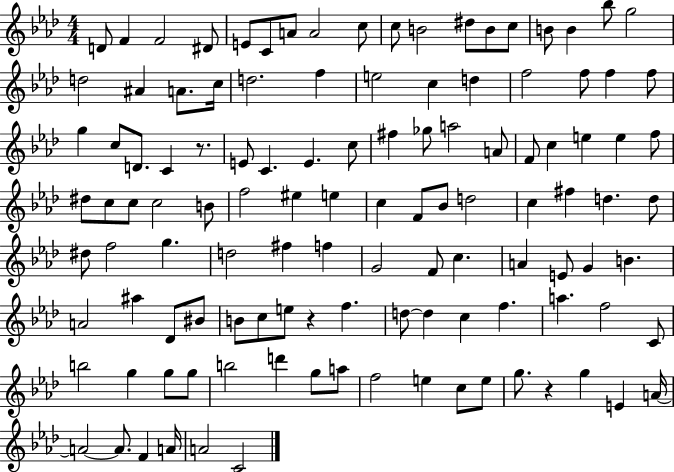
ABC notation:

X:1
T:
M:4/4
L:1/8
K:Ab
=D F2 F4 ^D | =E C =A =A4 c | c =B4 ^d =B c | =B =B2 _b g4 |
=d4 ^A2 =A3/2 c/2 | =d6 f2 | =e4 c2 =d2 | f4 f f2 f |
g2 c =D3/2 C2 z3/2 | =E C3 =E3 c | ^f2 _g =a4 =A | F c2 =e2 =e2 f |
^d c c c4 =B | f4 ^e2 =e2 | c2 F B =d4 | c2 ^f2 =d3 =d |
^d f4 g3 | =d4 ^f2 =f2 | G4 F c3 | =A2 =E G2 =B3 |
=A4 ^a2 D ^B | =B c =e z2 f3 | =d- =d2 c2 f3 | =a3 f4 C |
=b4 g2 g g | =b4 =d'2 g =a | f4 =e2 c =e | g3/2 z2 g2 =E2 =A/2- |
=A4- =A3/2 F2 =A/2 | =A4 C4 |]